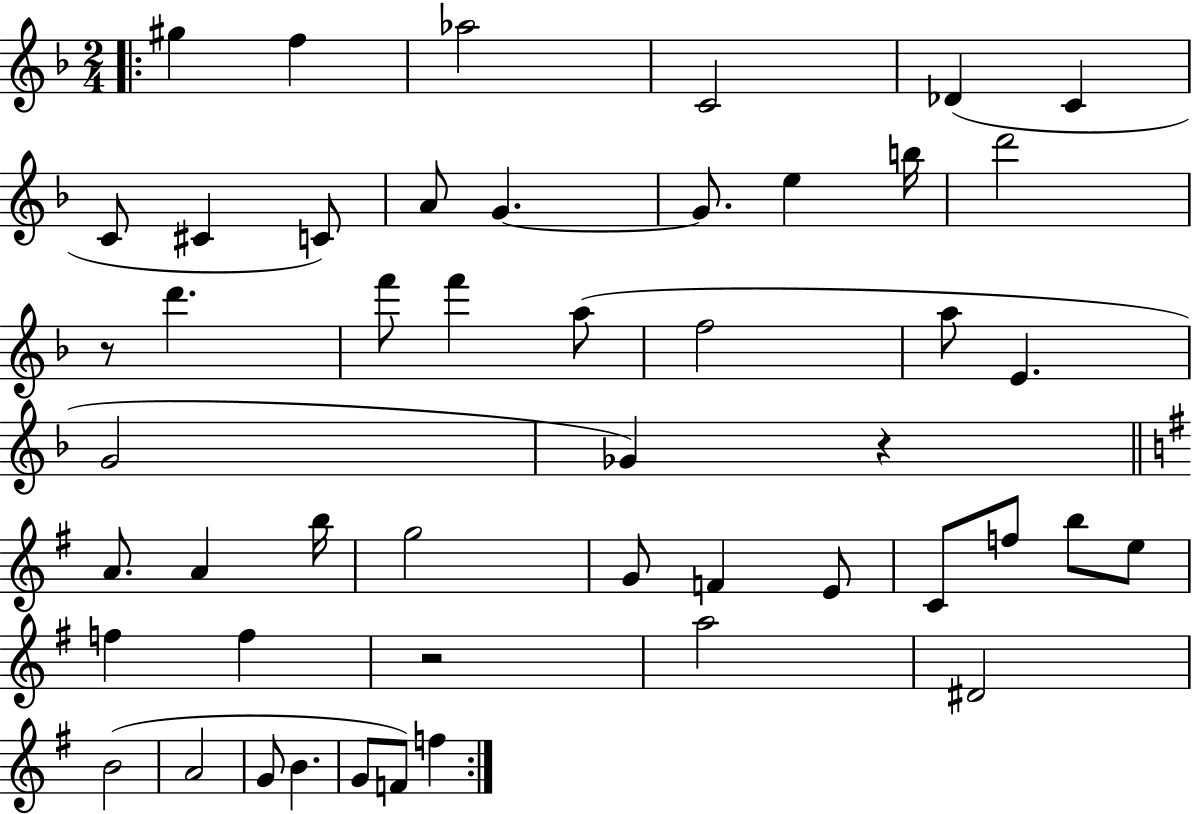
X:1
T:
M:2/4
L:1/8
K:F
|: ^g2 f2 | _a4 | C4 | (_D2 C2 |
C ^C2 =C) | A G3- | G3/2 e2 =b/2 | d'4 |
z d'3 | f' f'2 (a | f4 | a E3 |
G4 | _G2) z2 ||
K:G
A3/2 A2 b/2 | g4 | G =F2 E | C =f b e |
=f2 =f2 | z4 | a4 | ^D4 |
(B4 | A4 | G B3 | G =F) =f2 :|